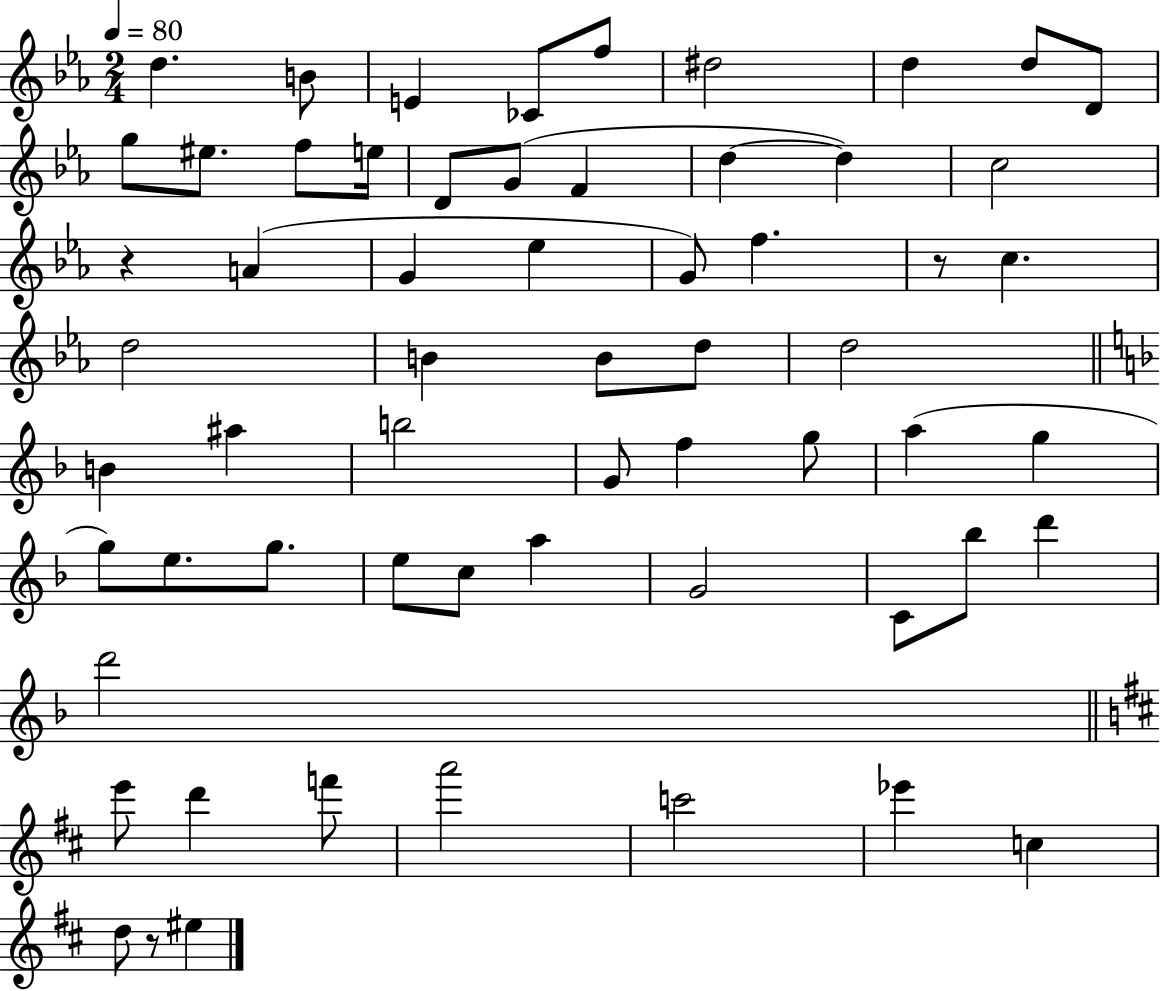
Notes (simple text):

D5/q. B4/e E4/q Cb4/e F5/e D#5/h D5/q D5/e D4/e G5/e E#5/e. F5/e E5/s D4/e G4/e F4/q D5/q D5/q C5/h R/q A4/q G4/q Eb5/q G4/e F5/q. R/e C5/q. D5/h B4/q B4/e D5/e D5/h B4/q A#5/q B5/h G4/e F5/q G5/e A5/q G5/q G5/e E5/e. G5/e. E5/e C5/e A5/q G4/h C4/e Bb5/e D6/q D6/h E6/e D6/q F6/e A6/h C6/h Eb6/q C5/q D5/e R/e E#5/q